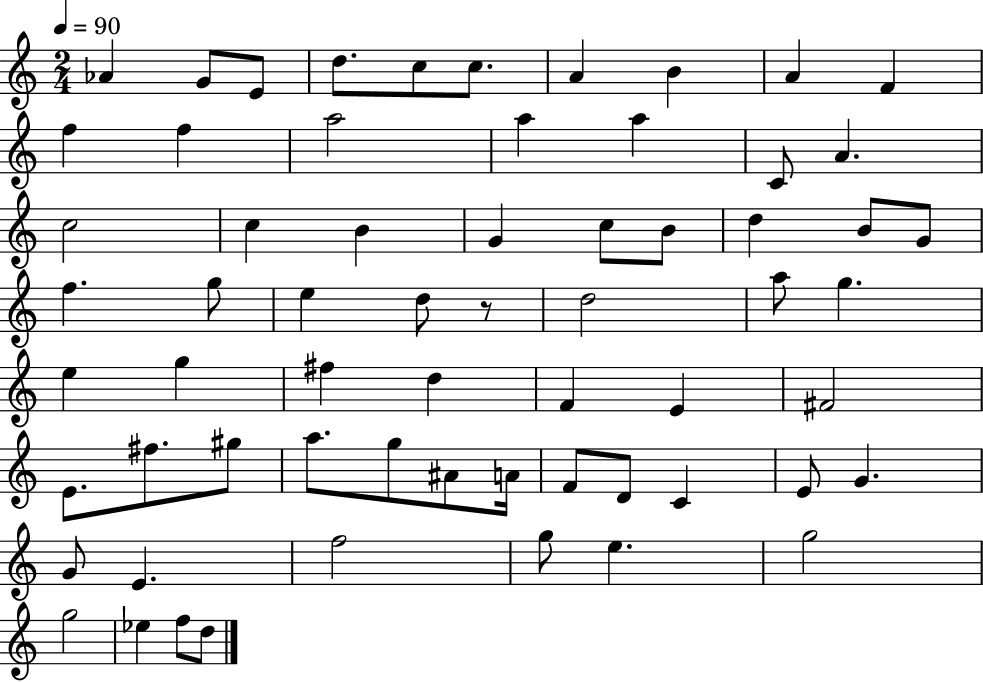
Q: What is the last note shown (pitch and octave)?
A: D5